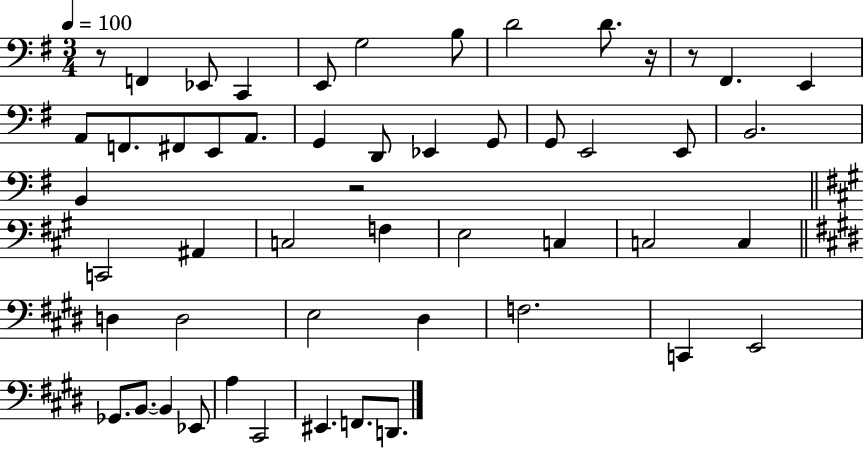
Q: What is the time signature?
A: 3/4